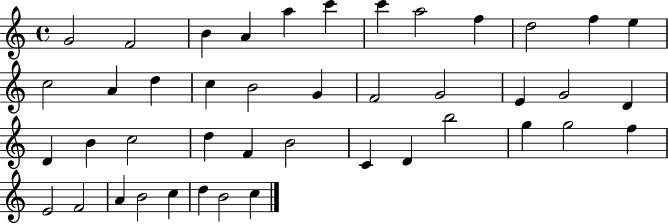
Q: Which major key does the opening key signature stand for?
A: C major